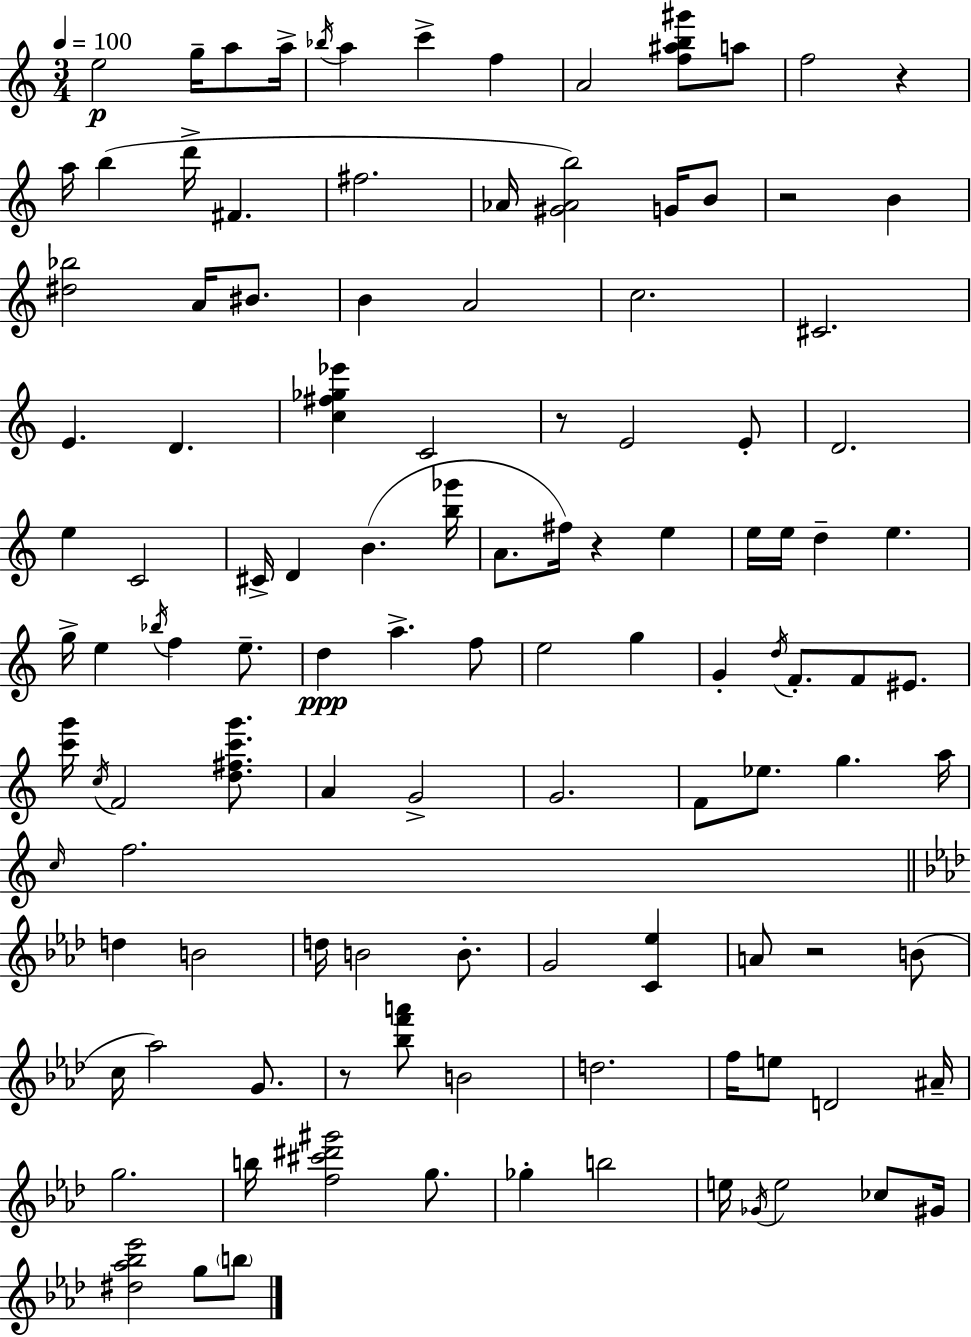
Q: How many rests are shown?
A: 6